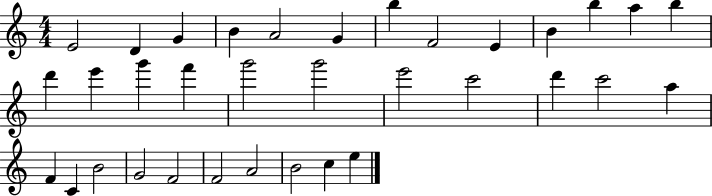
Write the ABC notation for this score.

X:1
T:
M:4/4
L:1/8
K:C
E4 D2 G2 | B2 A4 G2 | b2 F4 E2 | B2 b2 a2 b2 |
d'2 e'2 g'2 f'2 | g'4 g'4 | e'4 c'4 | d'2 c'4 a2 |
F2 C2 B4 | G4 F4 | F4 A4 | B4 c2 e2 |]